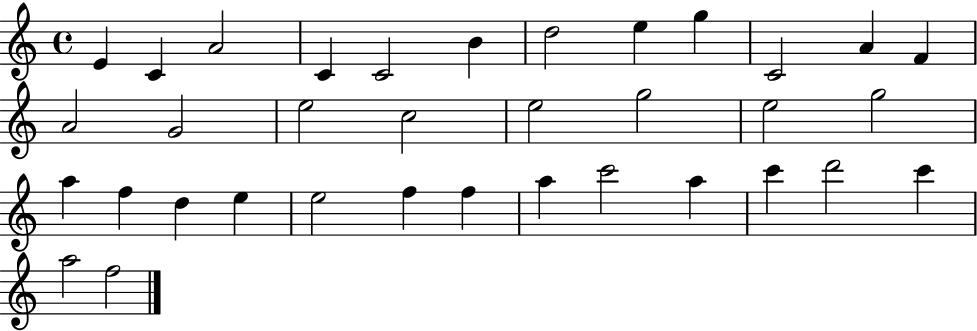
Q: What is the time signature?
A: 4/4